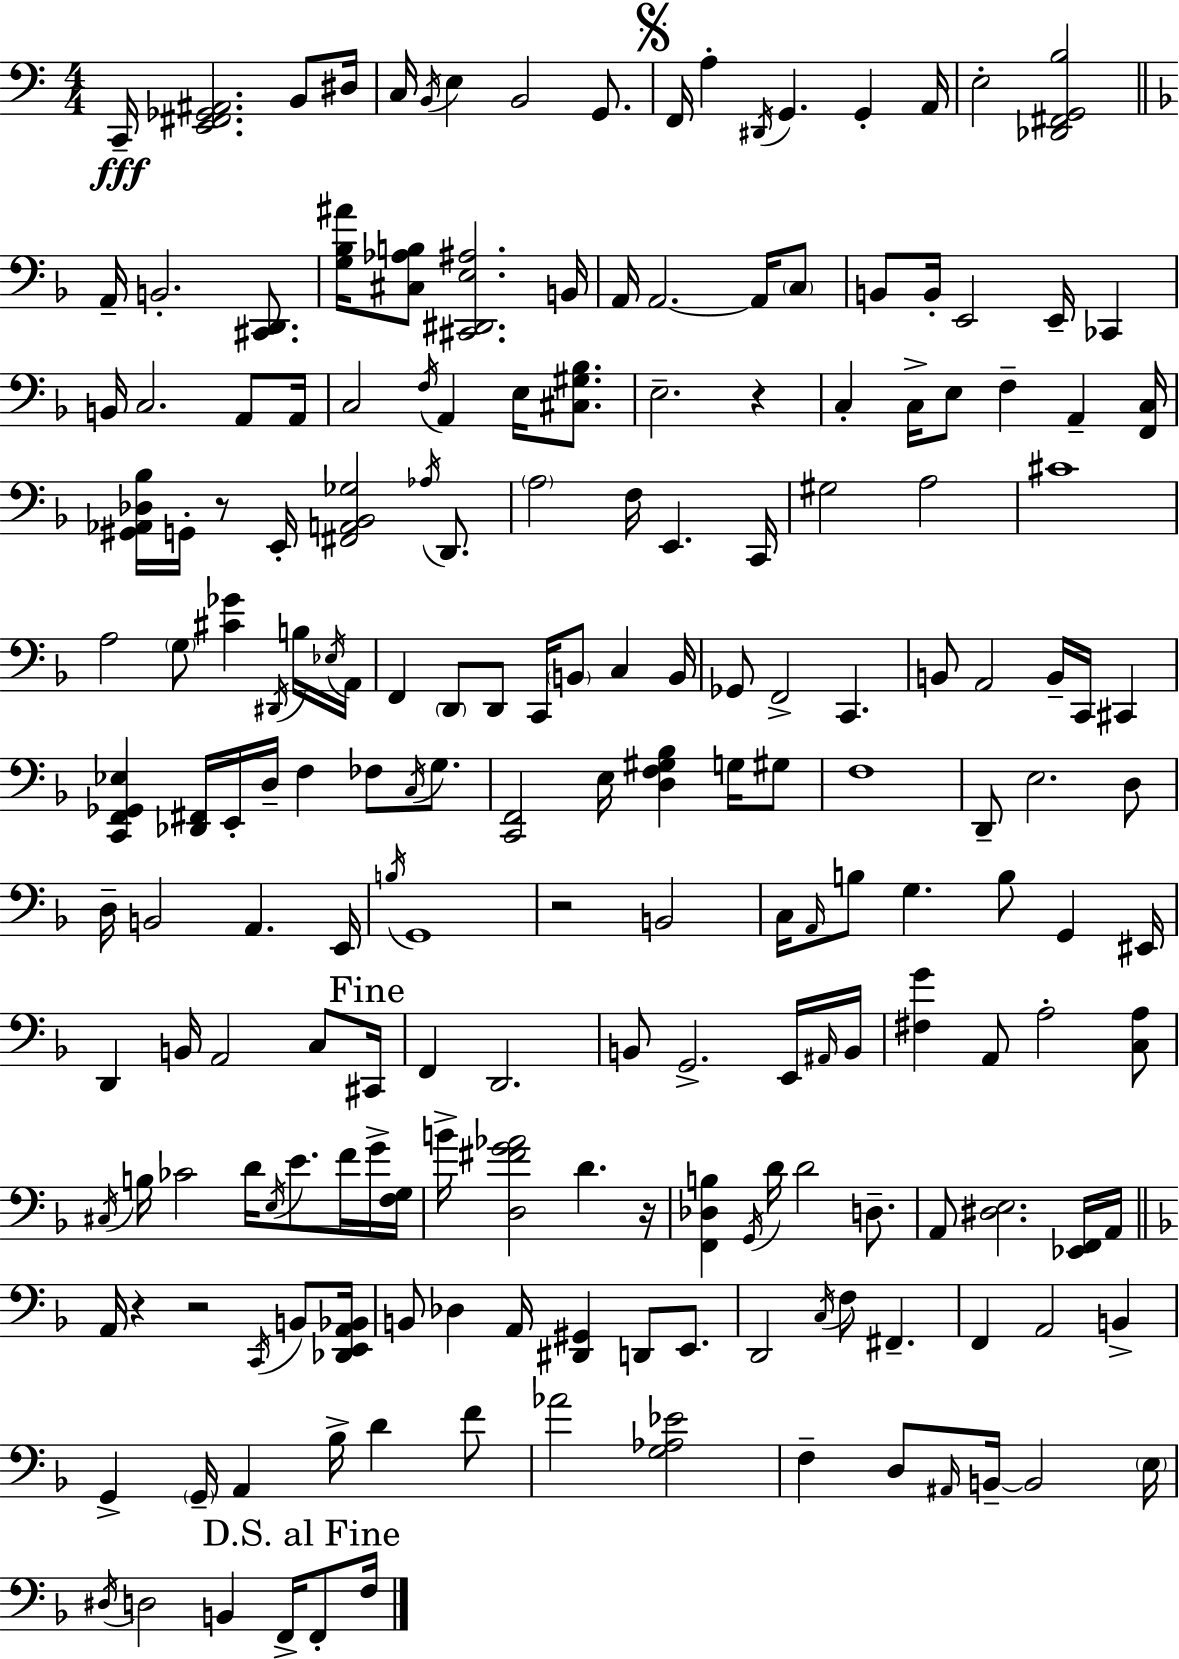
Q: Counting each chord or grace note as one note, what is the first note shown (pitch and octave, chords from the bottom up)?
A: C2